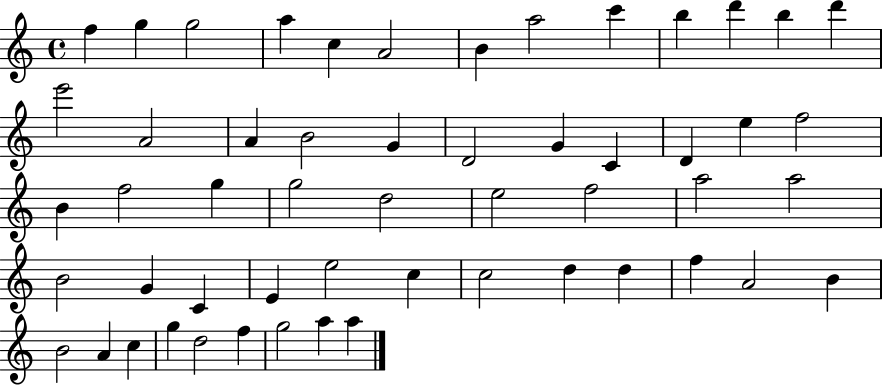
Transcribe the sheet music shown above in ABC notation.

X:1
T:
M:C
L:1/8
K:C
f2 g2 g4 | a2 c2 A4 | B2 a4 c'2 | b2 d'2 b2 d'2 |
e'4 A4 | A2 B4 G2 | D4 G2 C2 | D2 e2 f4 |
B2 f4 g2 | g4 d4 | e4 f4 | a4 a4 |
B4 G2 C2 | E2 e4 c2 | c4 d2 d2 | f2 A4 B2 |
B4 A2 c2 | g2 d4 f2 | g4 a2 a2 |]